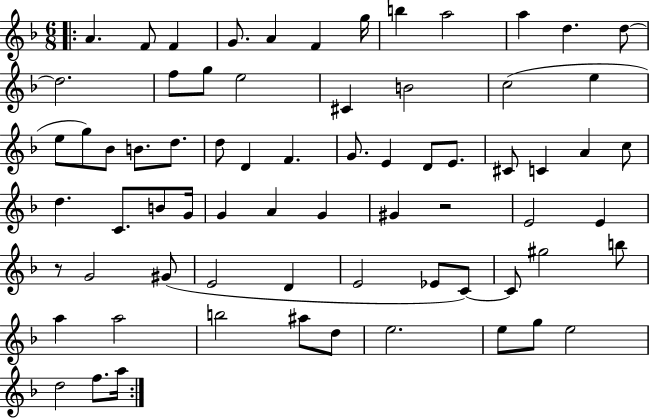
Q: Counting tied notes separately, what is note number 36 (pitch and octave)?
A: C5